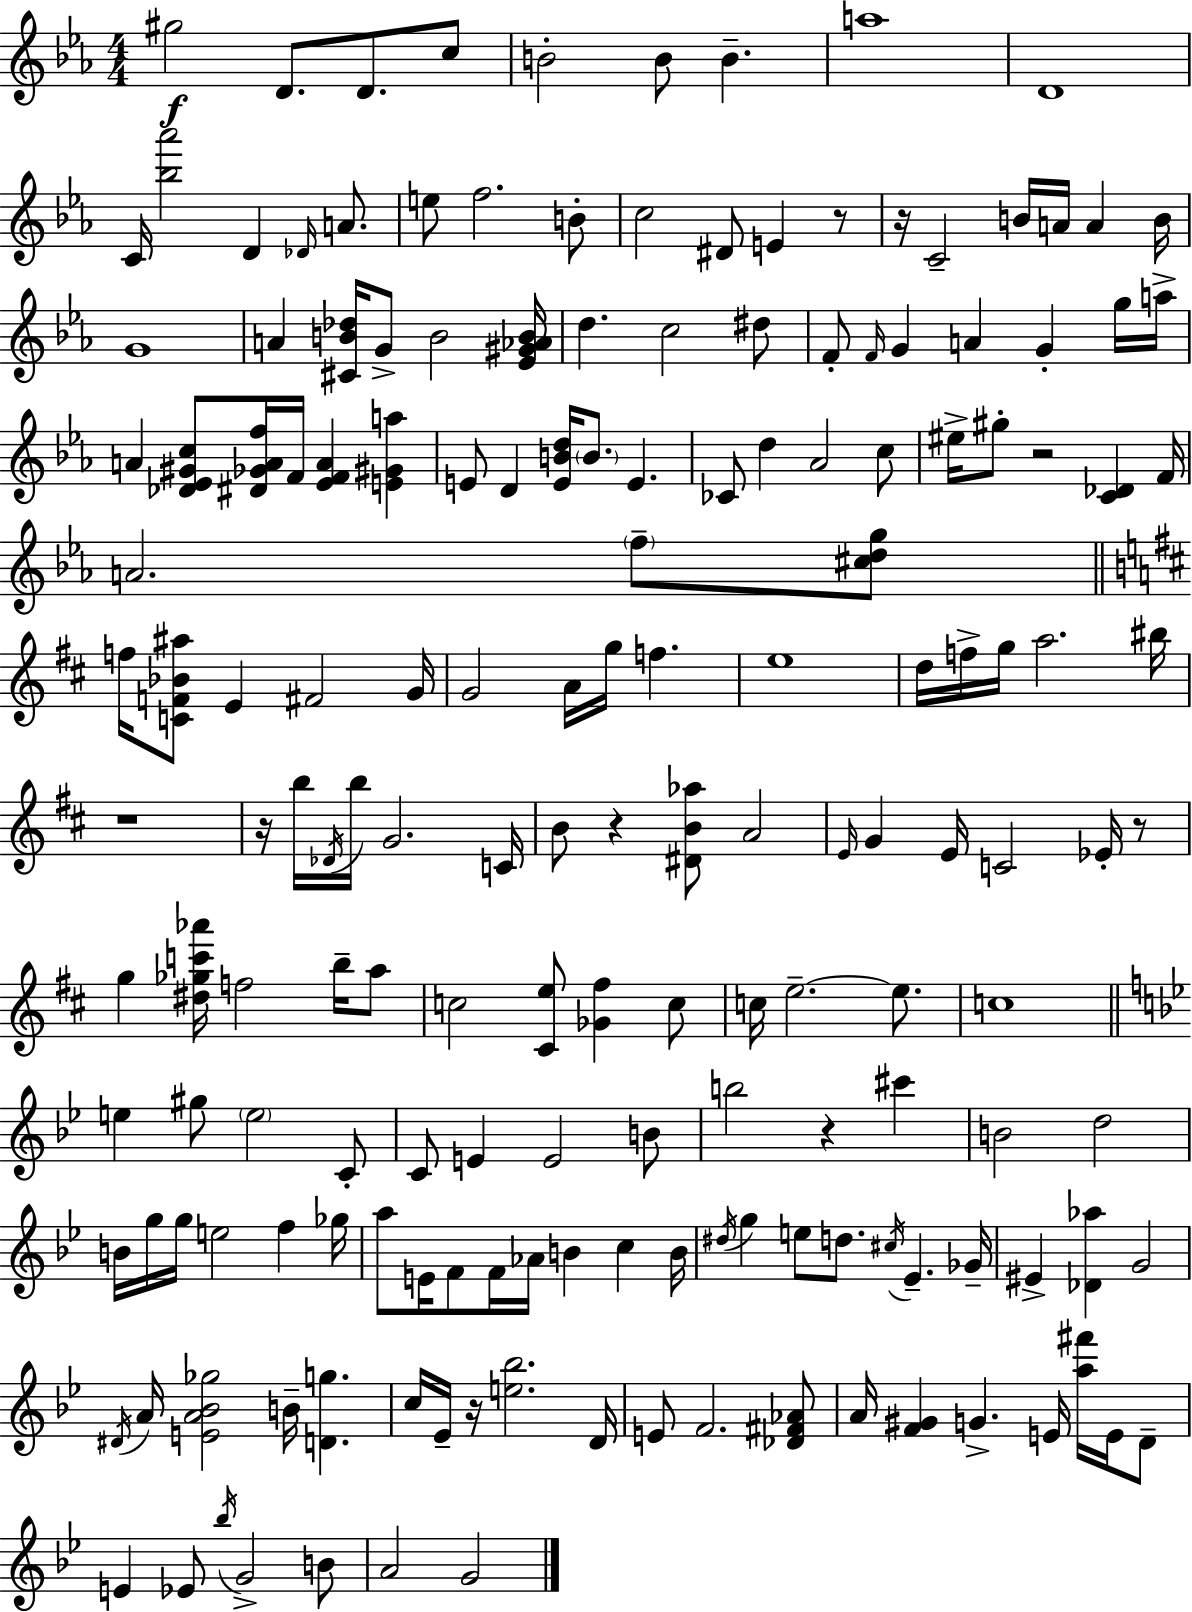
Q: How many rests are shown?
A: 9